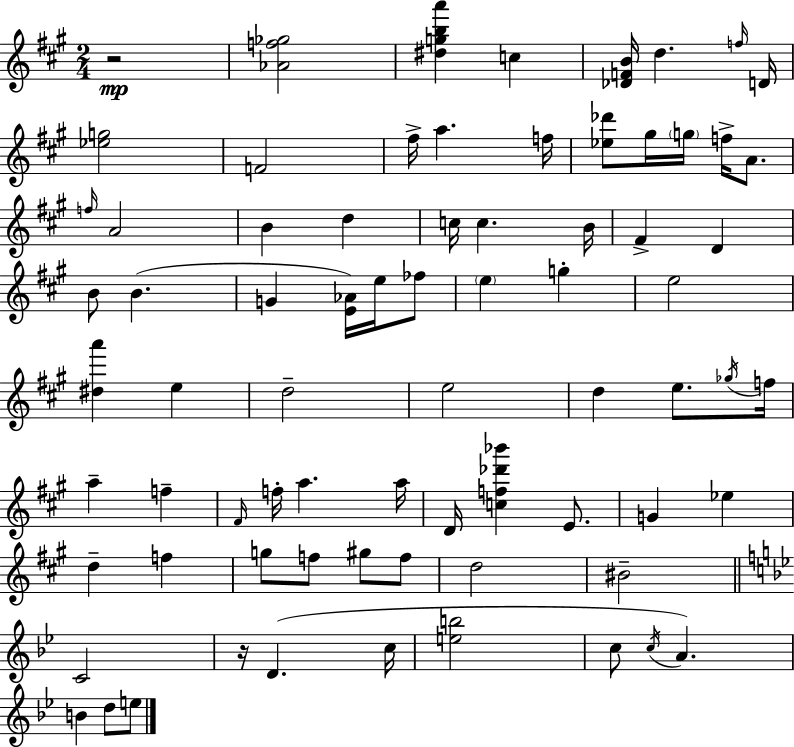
{
  \clef treble
  \numericTimeSignature
  \time 2/4
  \key a \major
  r2\mp | <aes' f'' ges''>2 | <dis'' g'' b'' a'''>4 c''4 | <des' f' b'>16 d''4. \grace { f''16 } d'16 | \break <ees'' g''>2 | f'2 | fis''16-> a''4. f''16 | <ees'' des'''>8 gis''16 \parenthesize g''16 f''16-> a'8. | \break \grace { f''16 } a'2 | b'4 d''4 | c''16 c''4. b'16 | fis'4-> d'4 | \break b'8 b'4.( | g'4 <e' aes'>16) e''16 fes''8 | \parenthesize e''4 g''4-. | e''2 | \break <dis'' a'''>4 e''4 | d''2-- | e''2 | d''4 e''8. \acciaccatura { ges''16 } f''16 | \break a''4-- f''4-- | \grace { fis'16 } f''16-. a''4. a''16 | d'16 <c'' f'' des''' bes'''>4 e'8. | g'4 ees''4 | \break d''4-- f''4 | g''8 f''8 gis''8 f''8 | d''2 | bis'2-- | \break \bar "||" \break \key bes \major c'2 | r16 d'4.( c''16 | <e'' b''>2 | c''8 \acciaccatura { c''16 } a'4.) | \break b'4 d''8 e''8 | \bar "|."
}